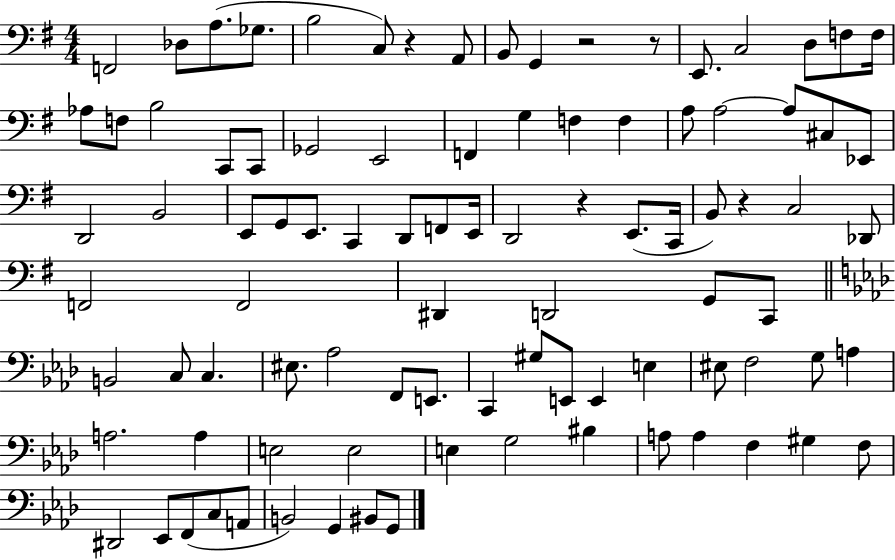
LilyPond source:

{
  \clef bass
  \numericTimeSignature
  \time 4/4
  \key g \major
  f,2 des8 a8.( ges8. | b2 c8) r4 a,8 | b,8 g,4 r2 r8 | e,8. c2 d8 f8 f16 | \break aes8 f8 b2 c,8 c,8 | ges,2 e,2 | f,4 g4 f4 f4 | a8 a2~ a8 cis8 ees,8 | \break d,2 b,2 | e,8 g,8 e,8. c,4 d,8 f,8 e,16 | d,2 r4 e,8.( c,16 | b,8) r4 c2 des,8 | \break f,2 f,2 | dis,4 d,2 g,8 c,8 | \bar "||" \break \key aes \major b,2 c8 c4. | eis8. aes2 f,8 e,8. | c,4 gis8 e,8 e,4 e4 | eis8 f2 g8 a4 | \break a2. a4 | e2 e2 | e4 g2 bis4 | a8 a4 f4 gis4 f8 | \break dis,2 ees,8 f,8( c8 a,8 | b,2) g,4 bis,8 g,8 | \bar "|."
}